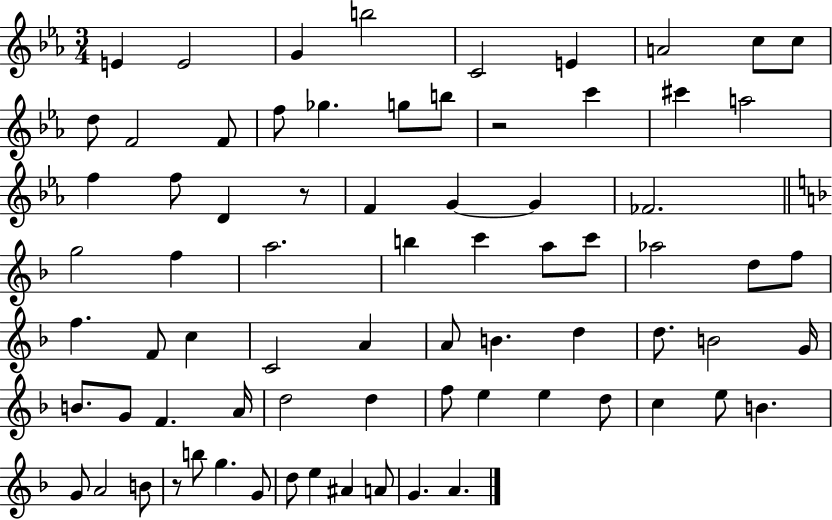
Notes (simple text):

E4/q E4/h G4/q B5/h C4/h E4/q A4/h C5/e C5/e D5/e F4/h F4/e F5/e Gb5/q. G5/e B5/e R/h C6/q C#6/q A5/h F5/q F5/e D4/q R/e F4/q G4/q G4/q Fb4/h. G5/h F5/q A5/h. B5/q C6/q A5/e C6/e Ab5/h D5/e F5/e F5/q. F4/e C5/q C4/h A4/q A4/e B4/q. D5/q D5/e. B4/h G4/s B4/e. G4/e F4/q. A4/s D5/h D5/q F5/e E5/q E5/q D5/e C5/q E5/e B4/q. G4/e A4/h B4/e R/e B5/e G5/q. G4/e D5/e E5/q A#4/q A4/e G4/q. A4/q.